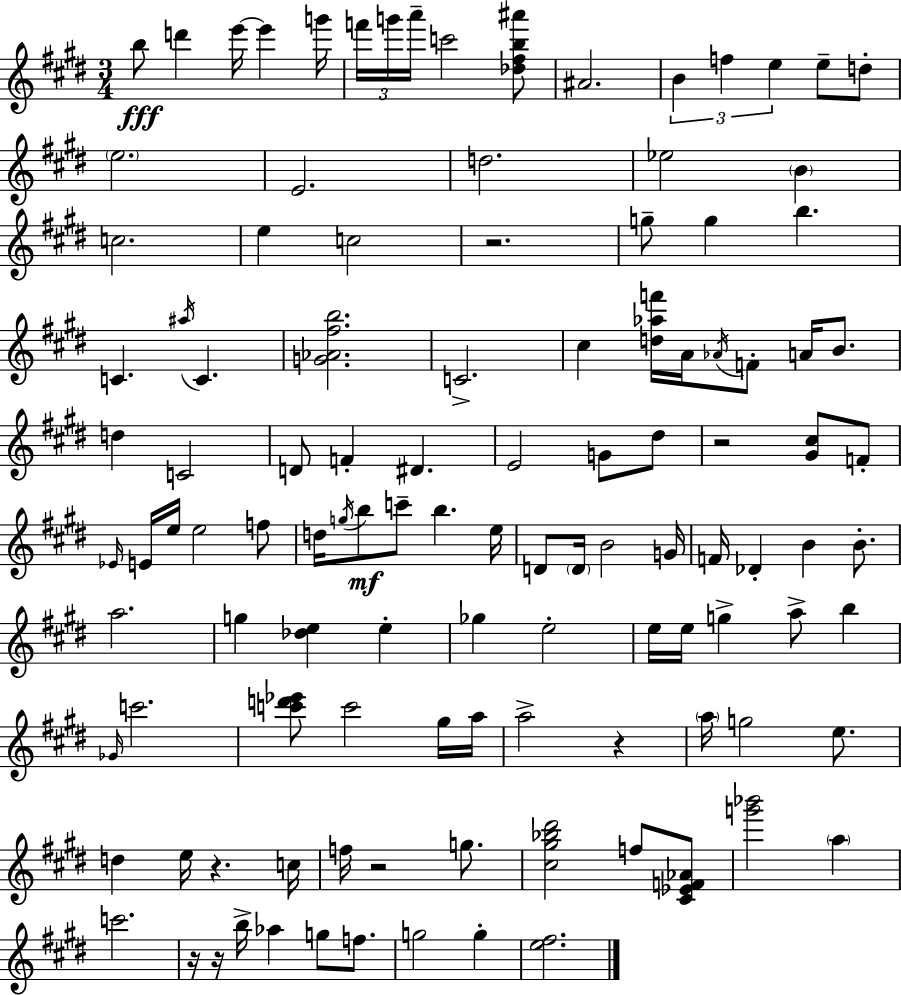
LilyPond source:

{
  \clef treble
  \numericTimeSignature
  \time 3/4
  \key e \major
  b''8\fff d'''4 e'''16~ e'''4 g'''16 | \tuplet 3/2 { f'''16 g'''16 a'''16-- } c'''2 <des'' fis'' b'' ais'''>8 | ais'2. | \tuplet 3/2 { b'4 f''4 e''4 } e''8-- d''8-. | \break \parenthesize e''2. | e'2. | d''2. | ees''2 \parenthesize b'4 | \break c''2. | e''4 c''2 | r2. | g''8-- g''4 b''4. | \break c'4. \acciaccatura { ais''16 } c'4. | <g' aes' fis'' b''>2. | c'2.-> | cis''4 <d'' aes'' f'''>16 a'16 \acciaccatura { aes'16 } f'8-. a'16 b'8. | \break d''4 c'2 | d'8 f'4-. dis'4. | e'2 g'8 dis''8 | r2 <gis' cis''>8 f'8-. | \break \grace { ees'16 } e'16 e''16 e''2 f''8 | d''16 \acciaccatura { g''16 }\mf b''8 c'''8-- b''4. e''16 | d'8 \parenthesize d'16 b'2 g'16 | f'16 des'4-. b'4 b'8.-. | \break a''2. | g''4 <des'' e''>4 e''4-. | ges''4 e''2-. | e''16 e''16 g''4-> a''8-> b''4 | \break \grace { ges'16 } c'''2. | <c''' d''' ees'''>8 c'''2 gis''16 a''16 | a''2-> r4 | \parenthesize a''16 g''2 e''8. | \break d''4 e''16 r4. c''16 | f''16 r2 g''8. | <cis'' gis'' bes'' dis'''>2 f''8 <cis' ees' f' aes'>8 | <g''' bes'''>2 \parenthesize a''4 | \break c'''2. | r16 r16 b''16-> aes''4 g''8 f''8. | g''2 g''4-. | <e'' fis''>2. | \break \bar "|."
}